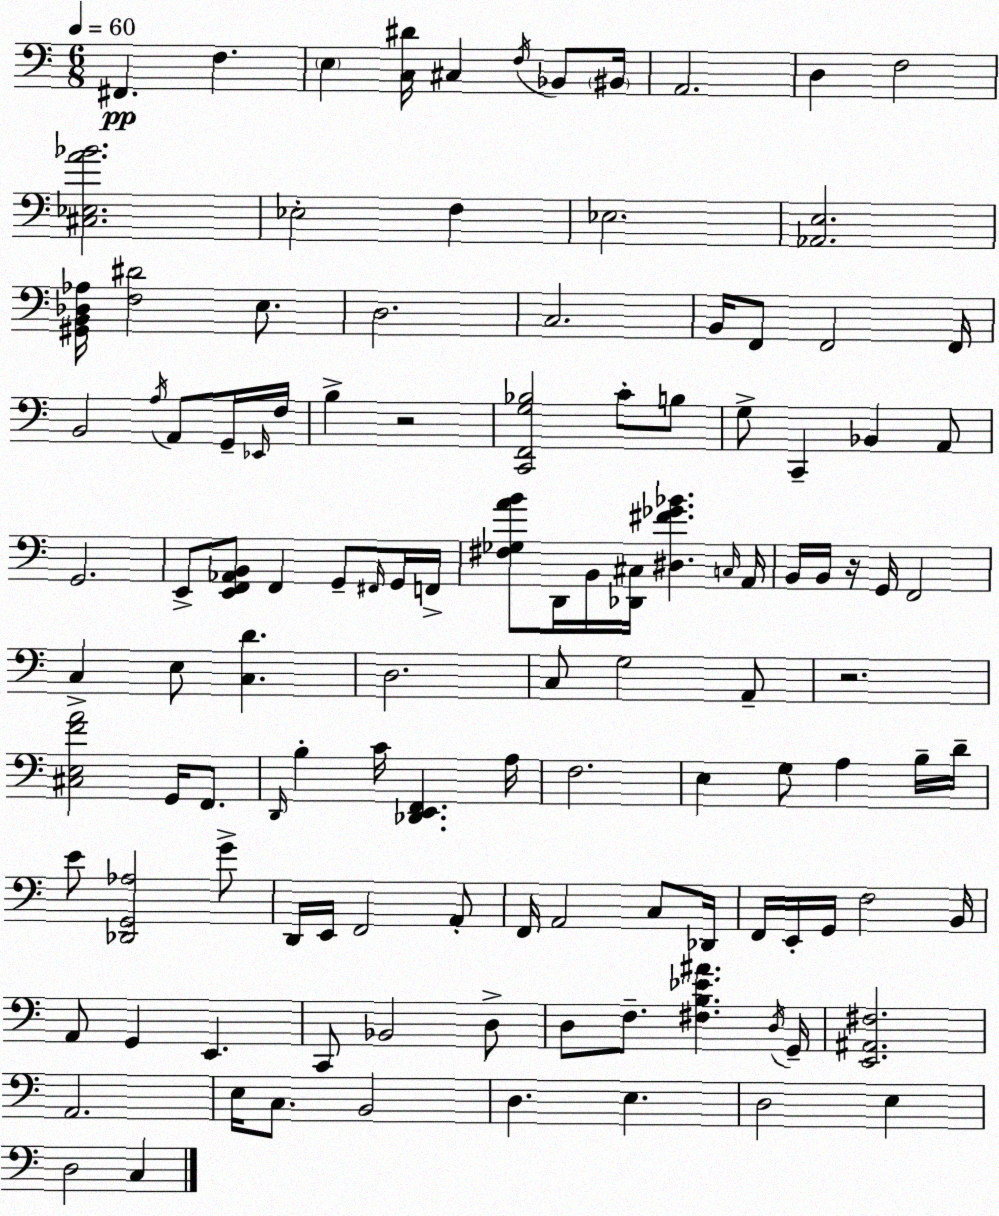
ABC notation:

X:1
T:
M:6/8
L:1/8
Q:1/4=60
K:C clef=bass
!pp!^F,,3 =F,3 | E,2 [C,^D]/2 ^C,2 {/F,/2} _B,, ^B,,/2 | A,,6 | D,2 F,4 |
[^C,_E,A_B]6 | ._E,4 F,2 | _E,6 | [_A,,E,]6 |
[^G,,B,,_D,_A,]/2 [F,^D]4 E,3/2 | D,6 | C,6 | B,,/2 F,, F,,4 F,,/2 |
B,,4 {/A,/2} A,, !tenuto!G,,/2 {_E,,/2} F,/2 | !accent!B,2 z4 | [C,,F,,G,_B,]4 .C =B, | !accent!G, !tenuto!C,,2 _B,,2 A,, |
G,,6 | !accent!E,, [E,,F,,_A,,B,,] F,,2 !tenuto!G,, {^F,,/2} G,,/2 !accent!=F,,/2 | [^F,_G,AB] D,,/2 B,,/2 [_D,,^C,]/2 [^D,^F_G_B]3 {=C,/2} A,,/2 | B,,/2 B,,/2 z/2 G,,/2 F,,4 |
!accent!C,2 E, [C,D]3 | D,6 | C, G,4 !tenuto!A,, | z6 |
[^C,E,FA]4 G,,/2 F,,3/2 | {D,,/2} .B,2 C/2 [_D,,E,,F,,]3 A,/2 | F,6 | E,2 G, A,2 !tenuto!B,/2 !tenuto!D/2 |
E [_D,,G,,_A,]4 !accent!G | D,,/2 E,,/2 F,,4 .A,, | F,,/2 A,,4 C, _D,,/2 | F,,/2 .E,,/2 G,,/2 F,4 B,,/2 |
A,, G,,2 E,,3 | C,, _B,,4 !accent!D, | D, !tenuto!F,3/2 [^F,B,_E^A]3 {/D,/2} !tenuto!G,,/2 | [E,,^A,,^F,]6 |
A,,6 | E,/2 C,3/2 B,,4 | D,3 E,3 | D,4 E,2 |
D,4 C,2 |]